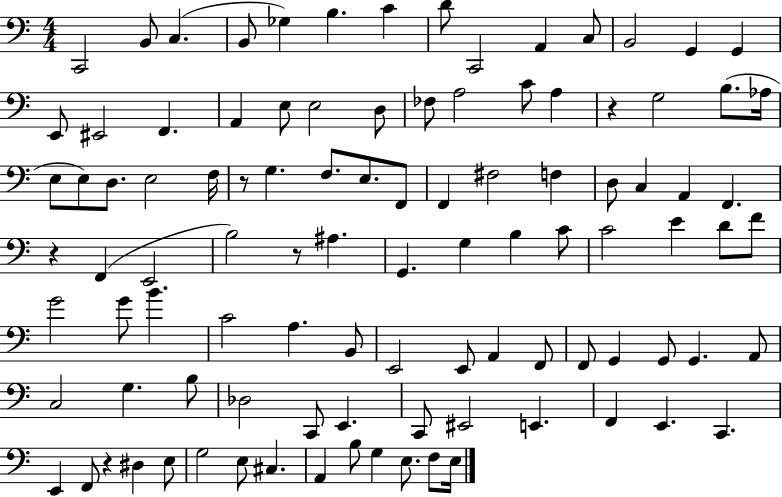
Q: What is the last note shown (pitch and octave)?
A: E3